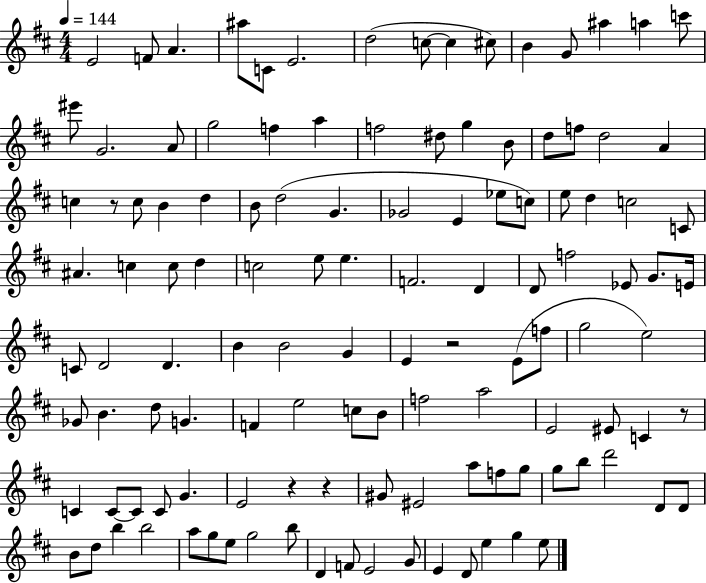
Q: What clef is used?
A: treble